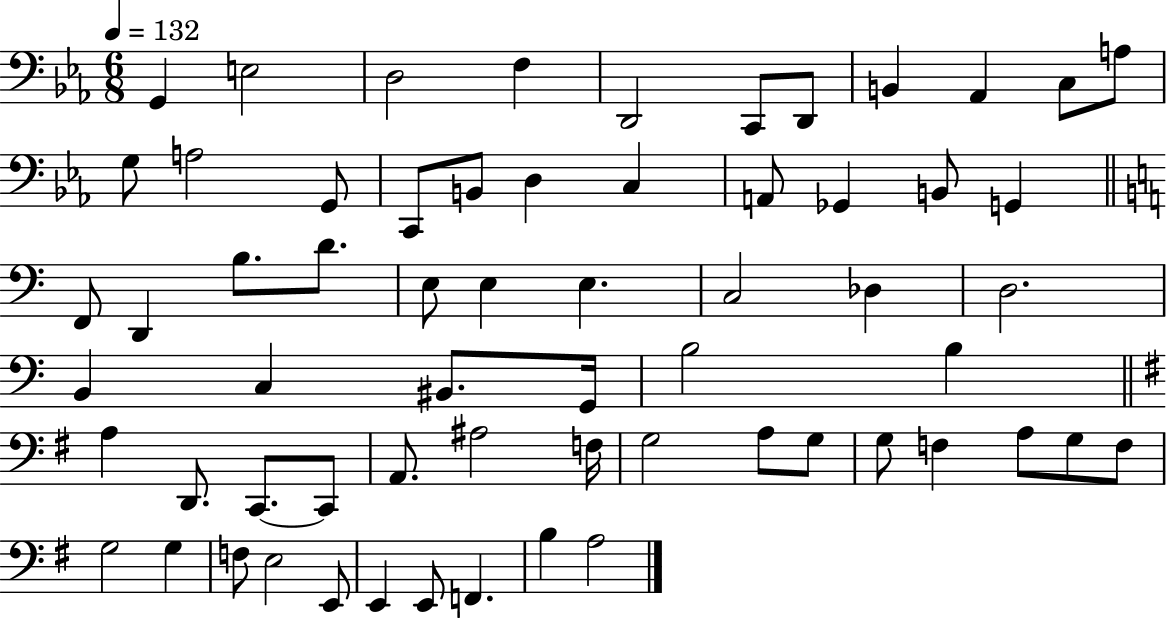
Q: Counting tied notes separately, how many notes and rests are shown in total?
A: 63